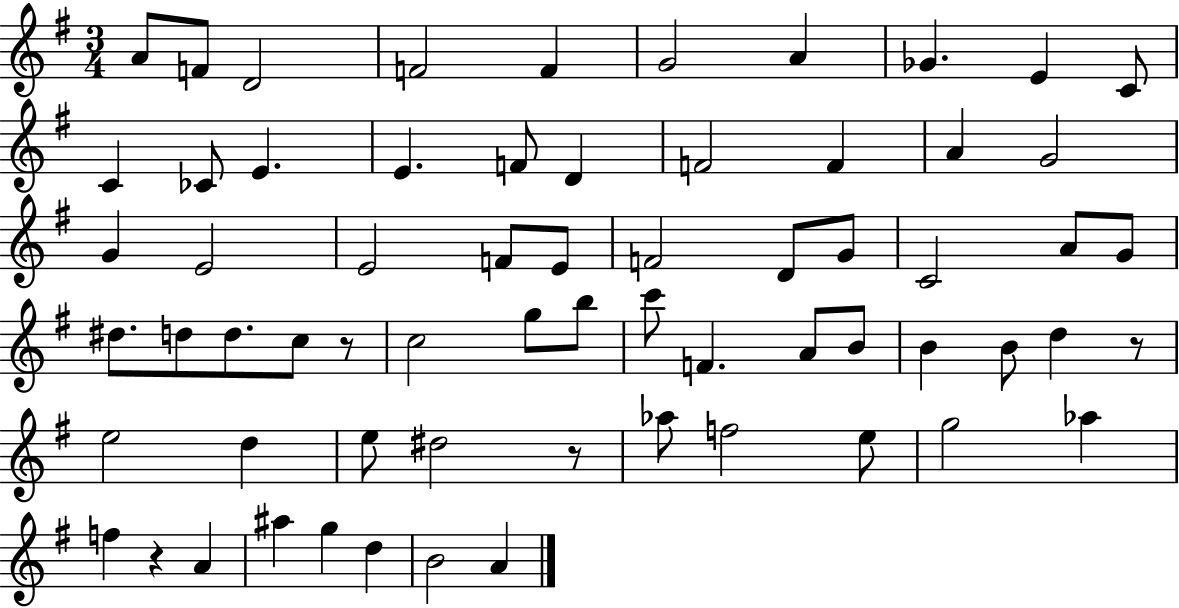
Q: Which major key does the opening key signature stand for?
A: G major